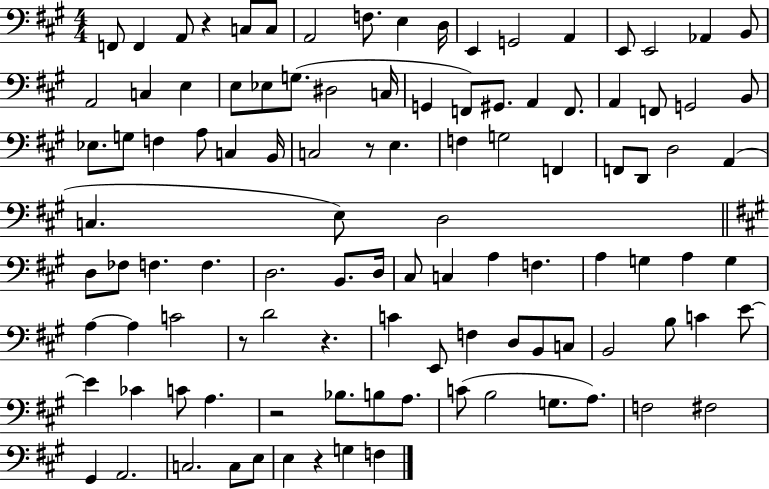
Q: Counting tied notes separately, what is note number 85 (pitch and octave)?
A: Bb3